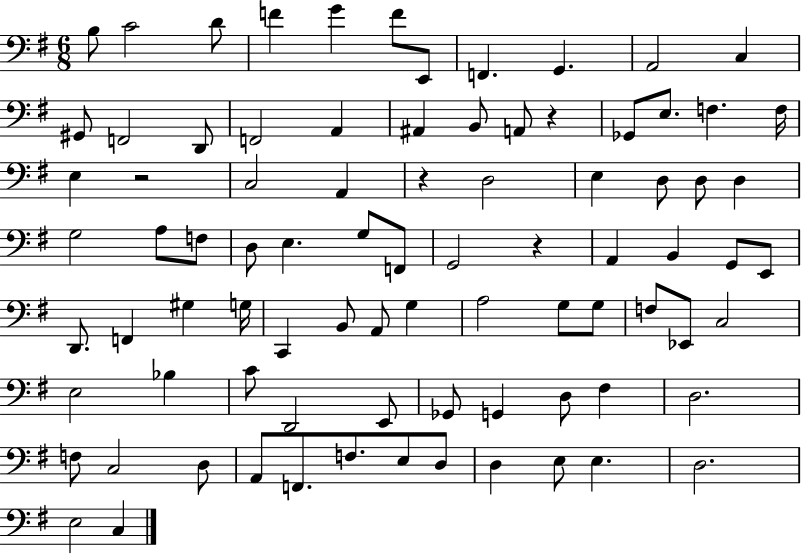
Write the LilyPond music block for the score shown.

{
  \clef bass
  \numericTimeSignature
  \time 6/8
  \key g \major
  b8 c'2 d'8 | f'4 g'4 f'8 e,8 | f,4. g,4. | a,2 c4 | \break gis,8 f,2 d,8 | f,2 a,4 | ais,4 b,8 a,8 r4 | ges,8 e8. f4. f16 | \break e4 r2 | c2 a,4 | r4 d2 | e4 d8 d8 d4 | \break g2 a8 f8 | d8 e4. g8 f,8 | g,2 r4 | a,4 b,4 g,8 e,8 | \break d,8. f,4 gis4 g16 | c,4 b,8 a,8 g4 | a2 g8 g8 | f8 ees,8 c2 | \break e2 bes4 | c'8 d,2 e,8 | ges,8 g,4 d8 fis4 | d2. | \break f8 c2 d8 | a,8 f,8. f8. e8 d8 | d4 e8 e4. | d2. | \break e2 c4 | \bar "|."
}